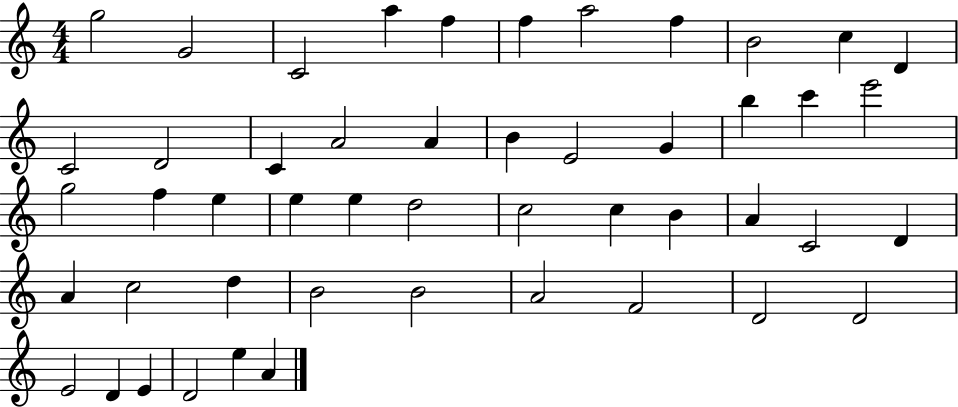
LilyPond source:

{
  \clef treble
  \numericTimeSignature
  \time 4/4
  \key c \major
  g''2 g'2 | c'2 a''4 f''4 | f''4 a''2 f''4 | b'2 c''4 d'4 | \break c'2 d'2 | c'4 a'2 a'4 | b'4 e'2 g'4 | b''4 c'''4 e'''2 | \break g''2 f''4 e''4 | e''4 e''4 d''2 | c''2 c''4 b'4 | a'4 c'2 d'4 | \break a'4 c''2 d''4 | b'2 b'2 | a'2 f'2 | d'2 d'2 | \break e'2 d'4 e'4 | d'2 e''4 a'4 | \bar "|."
}